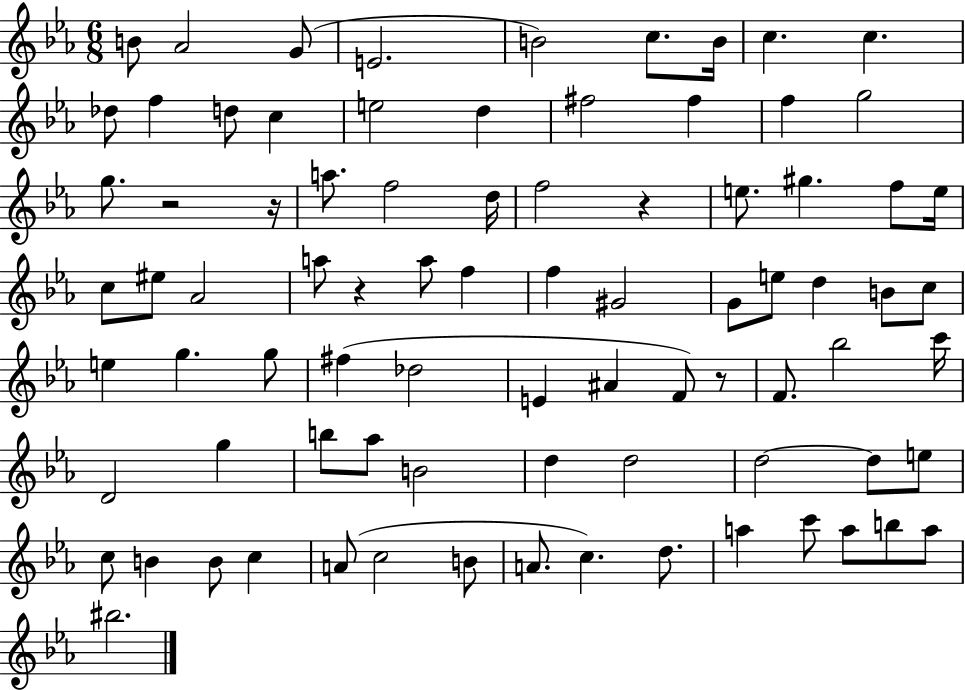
{
  \clef treble
  \numericTimeSignature
  \time 6/8
  \key ees \major
  b'8 aes'2 g'8( | e'2. | b'2) c''8. b'16 | c''4. c''4. | \break des''8 f''4 d''8 c''4 | e''2 d''4 | fis''2 fis''4 | f''4 g''2 | \break g''8. r2 r16 | a''8. f''2 d''16 | f''2 r4 | e''8. gis''4. f''8 e''16 | \break c''8 eis''8 aes'2 | a''8 r4 a''8 f''4 | f''4 gis'2 | g'8 e''8 d''4 b'8 c''8 | \break e''4 g''4. g''8 | fis''4( des''2 | e'4 ais'4 f'8) r8 | f'8. bes''2 c'''16 | \break d'2 g''4 | b''8 aes''8 b'2 | d''4 d''2 | d''2~ d''8 e''8 | \break c''8 b'4 b'8 c''4 | a'8( c''2 b'8 | a'8. c''4.) d''8. | a''4 c'''8 a''8 b''8 a''8 | \break bis''2. | \bar "|."
}